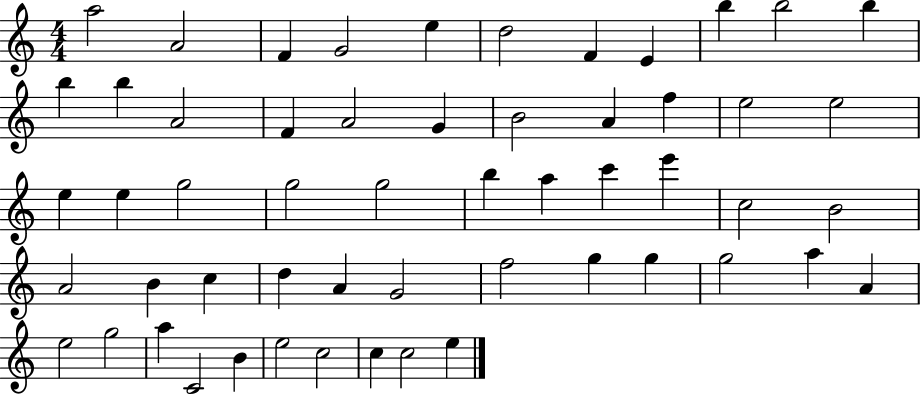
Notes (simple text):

A5/h A4/h F4/q G4/h E5/q D5/h F4/q E4/q B5/q B5/h B5/q B5/q B5/q A4/h F4/q A4/h G4/q B4/h A4/q F5/q E5/h E5/h E5/q E5/q G5/h G5/h G5/h B5/q A5/q C6/q E6/q C5/h B4/h A4/h B4/q C5/q D5/q A4/q G4/h F5/h G5/q G5/q G5/h A5/q A4/q E5/h G5/h A5/q C4/h B4/q E5/h C5/h C5/q C5/h E5/q